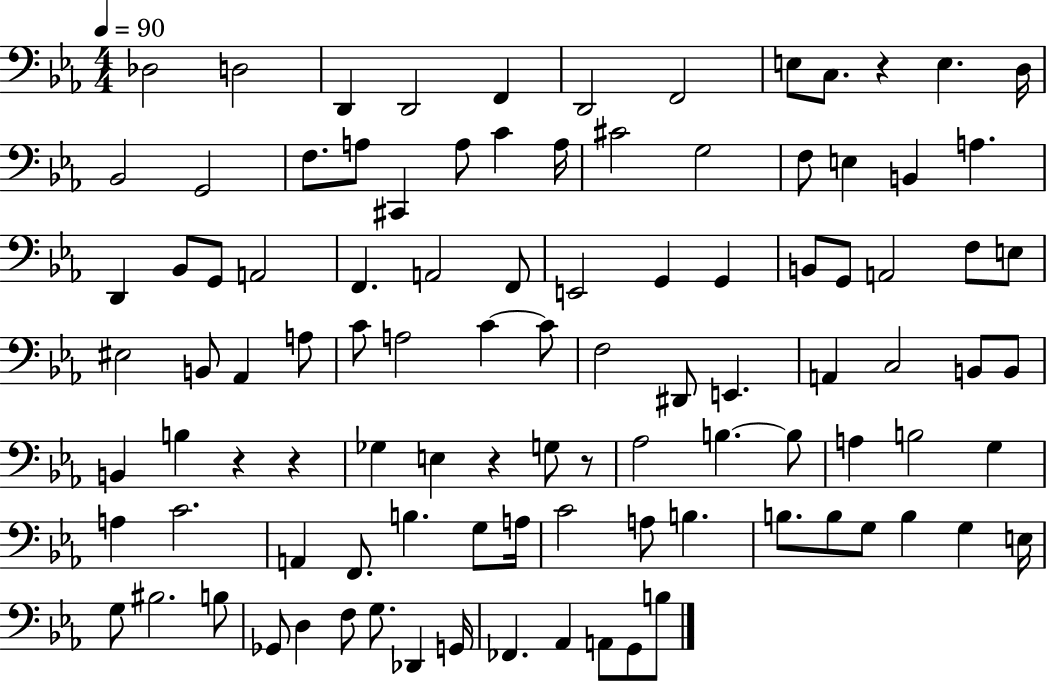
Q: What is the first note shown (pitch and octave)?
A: Db3